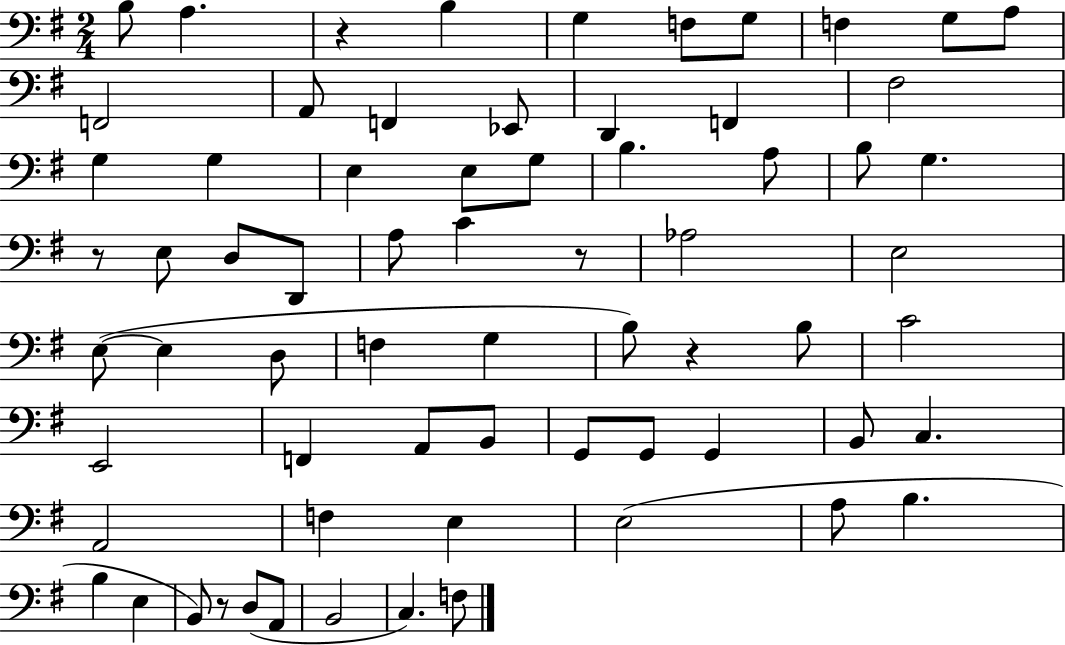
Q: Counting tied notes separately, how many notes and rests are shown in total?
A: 68